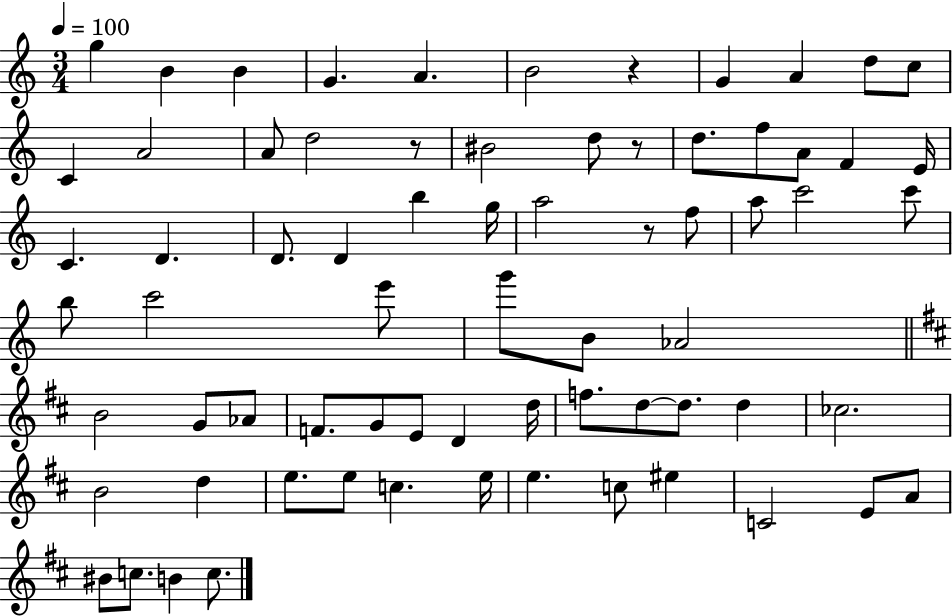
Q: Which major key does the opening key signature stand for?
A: C major